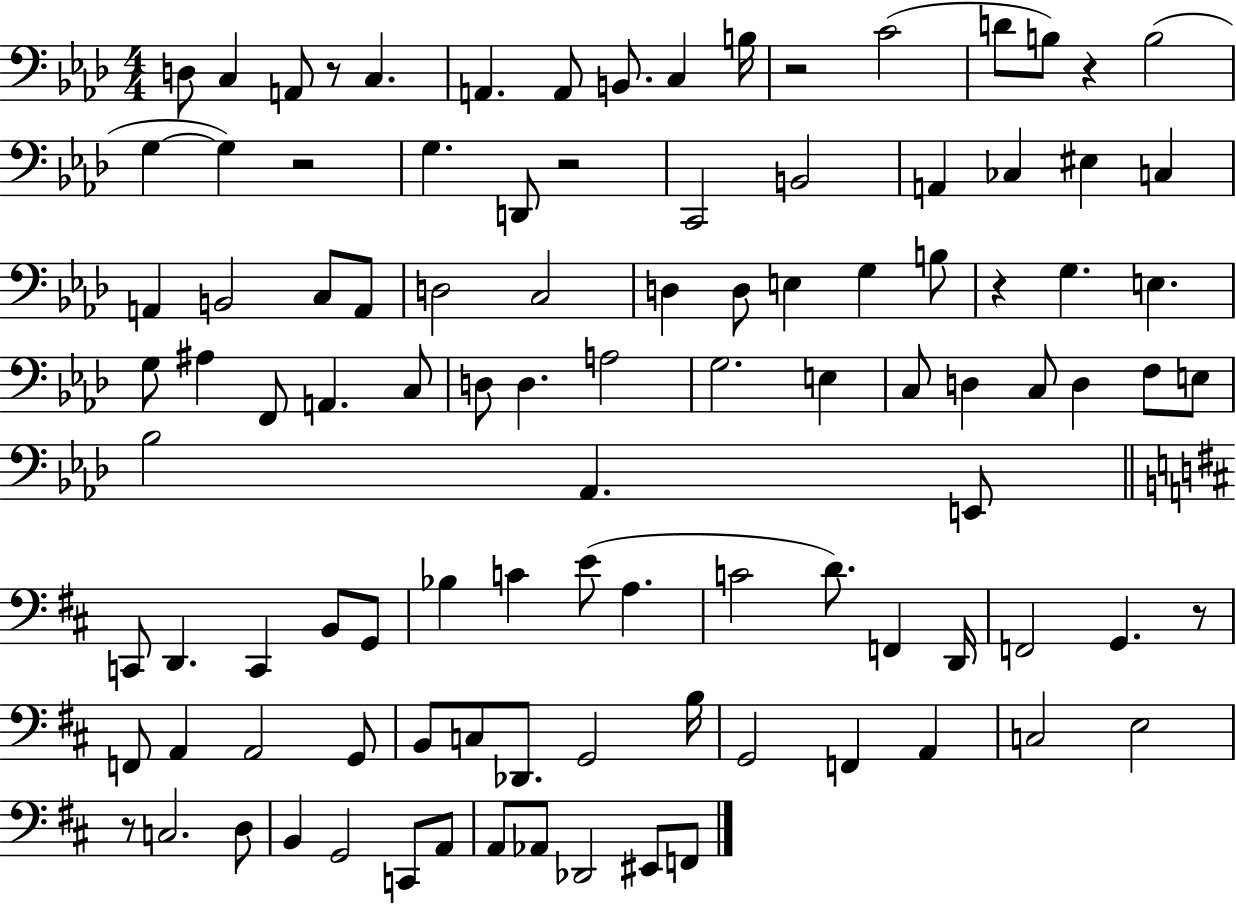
{
  \clef bass
  \numericTimeSignature
  \time 4/4
  \key aes \major
  d8 c4 a,8 r8 c4. | a,4. a,8 b,8. c4 b16 | r2 c'2( | d'8 b8) r4 b2( | \break g4~ g4) r2 | g4. d,8 r2 | c,2 b,2 | a,4 ces4 eis4 c4 | \break a,4 b,2 c8 a,8 | d2 c2 | d4 d8 e4 g4 b8 | r4 g4. e4. | \break g8 ais4 f,8 a,4. c8 | d8 d4. a2 | g2. e4 | c8 d4 c8 d4 f8 e8 | \break bes2 aes,4. e,8 | \bar "||" \break \key d \major c,8 d,4. c,4 b,8 g,8 | bes4 c'4 e'8( a4. | c'2 d'8.) f,4 d,16 | f,2 g,4. r8 | \break f,8 a,4 a,2 g,8 | b,8 c8 des,8. g,2 b16 | g,2 f,4 a,4 | c2 e2 | \break r8 c2. d8 | b,4 g,2 c,8 a,8 | a,8 aes,8 des,2 eis,8 f,8 | \bar "|."
}